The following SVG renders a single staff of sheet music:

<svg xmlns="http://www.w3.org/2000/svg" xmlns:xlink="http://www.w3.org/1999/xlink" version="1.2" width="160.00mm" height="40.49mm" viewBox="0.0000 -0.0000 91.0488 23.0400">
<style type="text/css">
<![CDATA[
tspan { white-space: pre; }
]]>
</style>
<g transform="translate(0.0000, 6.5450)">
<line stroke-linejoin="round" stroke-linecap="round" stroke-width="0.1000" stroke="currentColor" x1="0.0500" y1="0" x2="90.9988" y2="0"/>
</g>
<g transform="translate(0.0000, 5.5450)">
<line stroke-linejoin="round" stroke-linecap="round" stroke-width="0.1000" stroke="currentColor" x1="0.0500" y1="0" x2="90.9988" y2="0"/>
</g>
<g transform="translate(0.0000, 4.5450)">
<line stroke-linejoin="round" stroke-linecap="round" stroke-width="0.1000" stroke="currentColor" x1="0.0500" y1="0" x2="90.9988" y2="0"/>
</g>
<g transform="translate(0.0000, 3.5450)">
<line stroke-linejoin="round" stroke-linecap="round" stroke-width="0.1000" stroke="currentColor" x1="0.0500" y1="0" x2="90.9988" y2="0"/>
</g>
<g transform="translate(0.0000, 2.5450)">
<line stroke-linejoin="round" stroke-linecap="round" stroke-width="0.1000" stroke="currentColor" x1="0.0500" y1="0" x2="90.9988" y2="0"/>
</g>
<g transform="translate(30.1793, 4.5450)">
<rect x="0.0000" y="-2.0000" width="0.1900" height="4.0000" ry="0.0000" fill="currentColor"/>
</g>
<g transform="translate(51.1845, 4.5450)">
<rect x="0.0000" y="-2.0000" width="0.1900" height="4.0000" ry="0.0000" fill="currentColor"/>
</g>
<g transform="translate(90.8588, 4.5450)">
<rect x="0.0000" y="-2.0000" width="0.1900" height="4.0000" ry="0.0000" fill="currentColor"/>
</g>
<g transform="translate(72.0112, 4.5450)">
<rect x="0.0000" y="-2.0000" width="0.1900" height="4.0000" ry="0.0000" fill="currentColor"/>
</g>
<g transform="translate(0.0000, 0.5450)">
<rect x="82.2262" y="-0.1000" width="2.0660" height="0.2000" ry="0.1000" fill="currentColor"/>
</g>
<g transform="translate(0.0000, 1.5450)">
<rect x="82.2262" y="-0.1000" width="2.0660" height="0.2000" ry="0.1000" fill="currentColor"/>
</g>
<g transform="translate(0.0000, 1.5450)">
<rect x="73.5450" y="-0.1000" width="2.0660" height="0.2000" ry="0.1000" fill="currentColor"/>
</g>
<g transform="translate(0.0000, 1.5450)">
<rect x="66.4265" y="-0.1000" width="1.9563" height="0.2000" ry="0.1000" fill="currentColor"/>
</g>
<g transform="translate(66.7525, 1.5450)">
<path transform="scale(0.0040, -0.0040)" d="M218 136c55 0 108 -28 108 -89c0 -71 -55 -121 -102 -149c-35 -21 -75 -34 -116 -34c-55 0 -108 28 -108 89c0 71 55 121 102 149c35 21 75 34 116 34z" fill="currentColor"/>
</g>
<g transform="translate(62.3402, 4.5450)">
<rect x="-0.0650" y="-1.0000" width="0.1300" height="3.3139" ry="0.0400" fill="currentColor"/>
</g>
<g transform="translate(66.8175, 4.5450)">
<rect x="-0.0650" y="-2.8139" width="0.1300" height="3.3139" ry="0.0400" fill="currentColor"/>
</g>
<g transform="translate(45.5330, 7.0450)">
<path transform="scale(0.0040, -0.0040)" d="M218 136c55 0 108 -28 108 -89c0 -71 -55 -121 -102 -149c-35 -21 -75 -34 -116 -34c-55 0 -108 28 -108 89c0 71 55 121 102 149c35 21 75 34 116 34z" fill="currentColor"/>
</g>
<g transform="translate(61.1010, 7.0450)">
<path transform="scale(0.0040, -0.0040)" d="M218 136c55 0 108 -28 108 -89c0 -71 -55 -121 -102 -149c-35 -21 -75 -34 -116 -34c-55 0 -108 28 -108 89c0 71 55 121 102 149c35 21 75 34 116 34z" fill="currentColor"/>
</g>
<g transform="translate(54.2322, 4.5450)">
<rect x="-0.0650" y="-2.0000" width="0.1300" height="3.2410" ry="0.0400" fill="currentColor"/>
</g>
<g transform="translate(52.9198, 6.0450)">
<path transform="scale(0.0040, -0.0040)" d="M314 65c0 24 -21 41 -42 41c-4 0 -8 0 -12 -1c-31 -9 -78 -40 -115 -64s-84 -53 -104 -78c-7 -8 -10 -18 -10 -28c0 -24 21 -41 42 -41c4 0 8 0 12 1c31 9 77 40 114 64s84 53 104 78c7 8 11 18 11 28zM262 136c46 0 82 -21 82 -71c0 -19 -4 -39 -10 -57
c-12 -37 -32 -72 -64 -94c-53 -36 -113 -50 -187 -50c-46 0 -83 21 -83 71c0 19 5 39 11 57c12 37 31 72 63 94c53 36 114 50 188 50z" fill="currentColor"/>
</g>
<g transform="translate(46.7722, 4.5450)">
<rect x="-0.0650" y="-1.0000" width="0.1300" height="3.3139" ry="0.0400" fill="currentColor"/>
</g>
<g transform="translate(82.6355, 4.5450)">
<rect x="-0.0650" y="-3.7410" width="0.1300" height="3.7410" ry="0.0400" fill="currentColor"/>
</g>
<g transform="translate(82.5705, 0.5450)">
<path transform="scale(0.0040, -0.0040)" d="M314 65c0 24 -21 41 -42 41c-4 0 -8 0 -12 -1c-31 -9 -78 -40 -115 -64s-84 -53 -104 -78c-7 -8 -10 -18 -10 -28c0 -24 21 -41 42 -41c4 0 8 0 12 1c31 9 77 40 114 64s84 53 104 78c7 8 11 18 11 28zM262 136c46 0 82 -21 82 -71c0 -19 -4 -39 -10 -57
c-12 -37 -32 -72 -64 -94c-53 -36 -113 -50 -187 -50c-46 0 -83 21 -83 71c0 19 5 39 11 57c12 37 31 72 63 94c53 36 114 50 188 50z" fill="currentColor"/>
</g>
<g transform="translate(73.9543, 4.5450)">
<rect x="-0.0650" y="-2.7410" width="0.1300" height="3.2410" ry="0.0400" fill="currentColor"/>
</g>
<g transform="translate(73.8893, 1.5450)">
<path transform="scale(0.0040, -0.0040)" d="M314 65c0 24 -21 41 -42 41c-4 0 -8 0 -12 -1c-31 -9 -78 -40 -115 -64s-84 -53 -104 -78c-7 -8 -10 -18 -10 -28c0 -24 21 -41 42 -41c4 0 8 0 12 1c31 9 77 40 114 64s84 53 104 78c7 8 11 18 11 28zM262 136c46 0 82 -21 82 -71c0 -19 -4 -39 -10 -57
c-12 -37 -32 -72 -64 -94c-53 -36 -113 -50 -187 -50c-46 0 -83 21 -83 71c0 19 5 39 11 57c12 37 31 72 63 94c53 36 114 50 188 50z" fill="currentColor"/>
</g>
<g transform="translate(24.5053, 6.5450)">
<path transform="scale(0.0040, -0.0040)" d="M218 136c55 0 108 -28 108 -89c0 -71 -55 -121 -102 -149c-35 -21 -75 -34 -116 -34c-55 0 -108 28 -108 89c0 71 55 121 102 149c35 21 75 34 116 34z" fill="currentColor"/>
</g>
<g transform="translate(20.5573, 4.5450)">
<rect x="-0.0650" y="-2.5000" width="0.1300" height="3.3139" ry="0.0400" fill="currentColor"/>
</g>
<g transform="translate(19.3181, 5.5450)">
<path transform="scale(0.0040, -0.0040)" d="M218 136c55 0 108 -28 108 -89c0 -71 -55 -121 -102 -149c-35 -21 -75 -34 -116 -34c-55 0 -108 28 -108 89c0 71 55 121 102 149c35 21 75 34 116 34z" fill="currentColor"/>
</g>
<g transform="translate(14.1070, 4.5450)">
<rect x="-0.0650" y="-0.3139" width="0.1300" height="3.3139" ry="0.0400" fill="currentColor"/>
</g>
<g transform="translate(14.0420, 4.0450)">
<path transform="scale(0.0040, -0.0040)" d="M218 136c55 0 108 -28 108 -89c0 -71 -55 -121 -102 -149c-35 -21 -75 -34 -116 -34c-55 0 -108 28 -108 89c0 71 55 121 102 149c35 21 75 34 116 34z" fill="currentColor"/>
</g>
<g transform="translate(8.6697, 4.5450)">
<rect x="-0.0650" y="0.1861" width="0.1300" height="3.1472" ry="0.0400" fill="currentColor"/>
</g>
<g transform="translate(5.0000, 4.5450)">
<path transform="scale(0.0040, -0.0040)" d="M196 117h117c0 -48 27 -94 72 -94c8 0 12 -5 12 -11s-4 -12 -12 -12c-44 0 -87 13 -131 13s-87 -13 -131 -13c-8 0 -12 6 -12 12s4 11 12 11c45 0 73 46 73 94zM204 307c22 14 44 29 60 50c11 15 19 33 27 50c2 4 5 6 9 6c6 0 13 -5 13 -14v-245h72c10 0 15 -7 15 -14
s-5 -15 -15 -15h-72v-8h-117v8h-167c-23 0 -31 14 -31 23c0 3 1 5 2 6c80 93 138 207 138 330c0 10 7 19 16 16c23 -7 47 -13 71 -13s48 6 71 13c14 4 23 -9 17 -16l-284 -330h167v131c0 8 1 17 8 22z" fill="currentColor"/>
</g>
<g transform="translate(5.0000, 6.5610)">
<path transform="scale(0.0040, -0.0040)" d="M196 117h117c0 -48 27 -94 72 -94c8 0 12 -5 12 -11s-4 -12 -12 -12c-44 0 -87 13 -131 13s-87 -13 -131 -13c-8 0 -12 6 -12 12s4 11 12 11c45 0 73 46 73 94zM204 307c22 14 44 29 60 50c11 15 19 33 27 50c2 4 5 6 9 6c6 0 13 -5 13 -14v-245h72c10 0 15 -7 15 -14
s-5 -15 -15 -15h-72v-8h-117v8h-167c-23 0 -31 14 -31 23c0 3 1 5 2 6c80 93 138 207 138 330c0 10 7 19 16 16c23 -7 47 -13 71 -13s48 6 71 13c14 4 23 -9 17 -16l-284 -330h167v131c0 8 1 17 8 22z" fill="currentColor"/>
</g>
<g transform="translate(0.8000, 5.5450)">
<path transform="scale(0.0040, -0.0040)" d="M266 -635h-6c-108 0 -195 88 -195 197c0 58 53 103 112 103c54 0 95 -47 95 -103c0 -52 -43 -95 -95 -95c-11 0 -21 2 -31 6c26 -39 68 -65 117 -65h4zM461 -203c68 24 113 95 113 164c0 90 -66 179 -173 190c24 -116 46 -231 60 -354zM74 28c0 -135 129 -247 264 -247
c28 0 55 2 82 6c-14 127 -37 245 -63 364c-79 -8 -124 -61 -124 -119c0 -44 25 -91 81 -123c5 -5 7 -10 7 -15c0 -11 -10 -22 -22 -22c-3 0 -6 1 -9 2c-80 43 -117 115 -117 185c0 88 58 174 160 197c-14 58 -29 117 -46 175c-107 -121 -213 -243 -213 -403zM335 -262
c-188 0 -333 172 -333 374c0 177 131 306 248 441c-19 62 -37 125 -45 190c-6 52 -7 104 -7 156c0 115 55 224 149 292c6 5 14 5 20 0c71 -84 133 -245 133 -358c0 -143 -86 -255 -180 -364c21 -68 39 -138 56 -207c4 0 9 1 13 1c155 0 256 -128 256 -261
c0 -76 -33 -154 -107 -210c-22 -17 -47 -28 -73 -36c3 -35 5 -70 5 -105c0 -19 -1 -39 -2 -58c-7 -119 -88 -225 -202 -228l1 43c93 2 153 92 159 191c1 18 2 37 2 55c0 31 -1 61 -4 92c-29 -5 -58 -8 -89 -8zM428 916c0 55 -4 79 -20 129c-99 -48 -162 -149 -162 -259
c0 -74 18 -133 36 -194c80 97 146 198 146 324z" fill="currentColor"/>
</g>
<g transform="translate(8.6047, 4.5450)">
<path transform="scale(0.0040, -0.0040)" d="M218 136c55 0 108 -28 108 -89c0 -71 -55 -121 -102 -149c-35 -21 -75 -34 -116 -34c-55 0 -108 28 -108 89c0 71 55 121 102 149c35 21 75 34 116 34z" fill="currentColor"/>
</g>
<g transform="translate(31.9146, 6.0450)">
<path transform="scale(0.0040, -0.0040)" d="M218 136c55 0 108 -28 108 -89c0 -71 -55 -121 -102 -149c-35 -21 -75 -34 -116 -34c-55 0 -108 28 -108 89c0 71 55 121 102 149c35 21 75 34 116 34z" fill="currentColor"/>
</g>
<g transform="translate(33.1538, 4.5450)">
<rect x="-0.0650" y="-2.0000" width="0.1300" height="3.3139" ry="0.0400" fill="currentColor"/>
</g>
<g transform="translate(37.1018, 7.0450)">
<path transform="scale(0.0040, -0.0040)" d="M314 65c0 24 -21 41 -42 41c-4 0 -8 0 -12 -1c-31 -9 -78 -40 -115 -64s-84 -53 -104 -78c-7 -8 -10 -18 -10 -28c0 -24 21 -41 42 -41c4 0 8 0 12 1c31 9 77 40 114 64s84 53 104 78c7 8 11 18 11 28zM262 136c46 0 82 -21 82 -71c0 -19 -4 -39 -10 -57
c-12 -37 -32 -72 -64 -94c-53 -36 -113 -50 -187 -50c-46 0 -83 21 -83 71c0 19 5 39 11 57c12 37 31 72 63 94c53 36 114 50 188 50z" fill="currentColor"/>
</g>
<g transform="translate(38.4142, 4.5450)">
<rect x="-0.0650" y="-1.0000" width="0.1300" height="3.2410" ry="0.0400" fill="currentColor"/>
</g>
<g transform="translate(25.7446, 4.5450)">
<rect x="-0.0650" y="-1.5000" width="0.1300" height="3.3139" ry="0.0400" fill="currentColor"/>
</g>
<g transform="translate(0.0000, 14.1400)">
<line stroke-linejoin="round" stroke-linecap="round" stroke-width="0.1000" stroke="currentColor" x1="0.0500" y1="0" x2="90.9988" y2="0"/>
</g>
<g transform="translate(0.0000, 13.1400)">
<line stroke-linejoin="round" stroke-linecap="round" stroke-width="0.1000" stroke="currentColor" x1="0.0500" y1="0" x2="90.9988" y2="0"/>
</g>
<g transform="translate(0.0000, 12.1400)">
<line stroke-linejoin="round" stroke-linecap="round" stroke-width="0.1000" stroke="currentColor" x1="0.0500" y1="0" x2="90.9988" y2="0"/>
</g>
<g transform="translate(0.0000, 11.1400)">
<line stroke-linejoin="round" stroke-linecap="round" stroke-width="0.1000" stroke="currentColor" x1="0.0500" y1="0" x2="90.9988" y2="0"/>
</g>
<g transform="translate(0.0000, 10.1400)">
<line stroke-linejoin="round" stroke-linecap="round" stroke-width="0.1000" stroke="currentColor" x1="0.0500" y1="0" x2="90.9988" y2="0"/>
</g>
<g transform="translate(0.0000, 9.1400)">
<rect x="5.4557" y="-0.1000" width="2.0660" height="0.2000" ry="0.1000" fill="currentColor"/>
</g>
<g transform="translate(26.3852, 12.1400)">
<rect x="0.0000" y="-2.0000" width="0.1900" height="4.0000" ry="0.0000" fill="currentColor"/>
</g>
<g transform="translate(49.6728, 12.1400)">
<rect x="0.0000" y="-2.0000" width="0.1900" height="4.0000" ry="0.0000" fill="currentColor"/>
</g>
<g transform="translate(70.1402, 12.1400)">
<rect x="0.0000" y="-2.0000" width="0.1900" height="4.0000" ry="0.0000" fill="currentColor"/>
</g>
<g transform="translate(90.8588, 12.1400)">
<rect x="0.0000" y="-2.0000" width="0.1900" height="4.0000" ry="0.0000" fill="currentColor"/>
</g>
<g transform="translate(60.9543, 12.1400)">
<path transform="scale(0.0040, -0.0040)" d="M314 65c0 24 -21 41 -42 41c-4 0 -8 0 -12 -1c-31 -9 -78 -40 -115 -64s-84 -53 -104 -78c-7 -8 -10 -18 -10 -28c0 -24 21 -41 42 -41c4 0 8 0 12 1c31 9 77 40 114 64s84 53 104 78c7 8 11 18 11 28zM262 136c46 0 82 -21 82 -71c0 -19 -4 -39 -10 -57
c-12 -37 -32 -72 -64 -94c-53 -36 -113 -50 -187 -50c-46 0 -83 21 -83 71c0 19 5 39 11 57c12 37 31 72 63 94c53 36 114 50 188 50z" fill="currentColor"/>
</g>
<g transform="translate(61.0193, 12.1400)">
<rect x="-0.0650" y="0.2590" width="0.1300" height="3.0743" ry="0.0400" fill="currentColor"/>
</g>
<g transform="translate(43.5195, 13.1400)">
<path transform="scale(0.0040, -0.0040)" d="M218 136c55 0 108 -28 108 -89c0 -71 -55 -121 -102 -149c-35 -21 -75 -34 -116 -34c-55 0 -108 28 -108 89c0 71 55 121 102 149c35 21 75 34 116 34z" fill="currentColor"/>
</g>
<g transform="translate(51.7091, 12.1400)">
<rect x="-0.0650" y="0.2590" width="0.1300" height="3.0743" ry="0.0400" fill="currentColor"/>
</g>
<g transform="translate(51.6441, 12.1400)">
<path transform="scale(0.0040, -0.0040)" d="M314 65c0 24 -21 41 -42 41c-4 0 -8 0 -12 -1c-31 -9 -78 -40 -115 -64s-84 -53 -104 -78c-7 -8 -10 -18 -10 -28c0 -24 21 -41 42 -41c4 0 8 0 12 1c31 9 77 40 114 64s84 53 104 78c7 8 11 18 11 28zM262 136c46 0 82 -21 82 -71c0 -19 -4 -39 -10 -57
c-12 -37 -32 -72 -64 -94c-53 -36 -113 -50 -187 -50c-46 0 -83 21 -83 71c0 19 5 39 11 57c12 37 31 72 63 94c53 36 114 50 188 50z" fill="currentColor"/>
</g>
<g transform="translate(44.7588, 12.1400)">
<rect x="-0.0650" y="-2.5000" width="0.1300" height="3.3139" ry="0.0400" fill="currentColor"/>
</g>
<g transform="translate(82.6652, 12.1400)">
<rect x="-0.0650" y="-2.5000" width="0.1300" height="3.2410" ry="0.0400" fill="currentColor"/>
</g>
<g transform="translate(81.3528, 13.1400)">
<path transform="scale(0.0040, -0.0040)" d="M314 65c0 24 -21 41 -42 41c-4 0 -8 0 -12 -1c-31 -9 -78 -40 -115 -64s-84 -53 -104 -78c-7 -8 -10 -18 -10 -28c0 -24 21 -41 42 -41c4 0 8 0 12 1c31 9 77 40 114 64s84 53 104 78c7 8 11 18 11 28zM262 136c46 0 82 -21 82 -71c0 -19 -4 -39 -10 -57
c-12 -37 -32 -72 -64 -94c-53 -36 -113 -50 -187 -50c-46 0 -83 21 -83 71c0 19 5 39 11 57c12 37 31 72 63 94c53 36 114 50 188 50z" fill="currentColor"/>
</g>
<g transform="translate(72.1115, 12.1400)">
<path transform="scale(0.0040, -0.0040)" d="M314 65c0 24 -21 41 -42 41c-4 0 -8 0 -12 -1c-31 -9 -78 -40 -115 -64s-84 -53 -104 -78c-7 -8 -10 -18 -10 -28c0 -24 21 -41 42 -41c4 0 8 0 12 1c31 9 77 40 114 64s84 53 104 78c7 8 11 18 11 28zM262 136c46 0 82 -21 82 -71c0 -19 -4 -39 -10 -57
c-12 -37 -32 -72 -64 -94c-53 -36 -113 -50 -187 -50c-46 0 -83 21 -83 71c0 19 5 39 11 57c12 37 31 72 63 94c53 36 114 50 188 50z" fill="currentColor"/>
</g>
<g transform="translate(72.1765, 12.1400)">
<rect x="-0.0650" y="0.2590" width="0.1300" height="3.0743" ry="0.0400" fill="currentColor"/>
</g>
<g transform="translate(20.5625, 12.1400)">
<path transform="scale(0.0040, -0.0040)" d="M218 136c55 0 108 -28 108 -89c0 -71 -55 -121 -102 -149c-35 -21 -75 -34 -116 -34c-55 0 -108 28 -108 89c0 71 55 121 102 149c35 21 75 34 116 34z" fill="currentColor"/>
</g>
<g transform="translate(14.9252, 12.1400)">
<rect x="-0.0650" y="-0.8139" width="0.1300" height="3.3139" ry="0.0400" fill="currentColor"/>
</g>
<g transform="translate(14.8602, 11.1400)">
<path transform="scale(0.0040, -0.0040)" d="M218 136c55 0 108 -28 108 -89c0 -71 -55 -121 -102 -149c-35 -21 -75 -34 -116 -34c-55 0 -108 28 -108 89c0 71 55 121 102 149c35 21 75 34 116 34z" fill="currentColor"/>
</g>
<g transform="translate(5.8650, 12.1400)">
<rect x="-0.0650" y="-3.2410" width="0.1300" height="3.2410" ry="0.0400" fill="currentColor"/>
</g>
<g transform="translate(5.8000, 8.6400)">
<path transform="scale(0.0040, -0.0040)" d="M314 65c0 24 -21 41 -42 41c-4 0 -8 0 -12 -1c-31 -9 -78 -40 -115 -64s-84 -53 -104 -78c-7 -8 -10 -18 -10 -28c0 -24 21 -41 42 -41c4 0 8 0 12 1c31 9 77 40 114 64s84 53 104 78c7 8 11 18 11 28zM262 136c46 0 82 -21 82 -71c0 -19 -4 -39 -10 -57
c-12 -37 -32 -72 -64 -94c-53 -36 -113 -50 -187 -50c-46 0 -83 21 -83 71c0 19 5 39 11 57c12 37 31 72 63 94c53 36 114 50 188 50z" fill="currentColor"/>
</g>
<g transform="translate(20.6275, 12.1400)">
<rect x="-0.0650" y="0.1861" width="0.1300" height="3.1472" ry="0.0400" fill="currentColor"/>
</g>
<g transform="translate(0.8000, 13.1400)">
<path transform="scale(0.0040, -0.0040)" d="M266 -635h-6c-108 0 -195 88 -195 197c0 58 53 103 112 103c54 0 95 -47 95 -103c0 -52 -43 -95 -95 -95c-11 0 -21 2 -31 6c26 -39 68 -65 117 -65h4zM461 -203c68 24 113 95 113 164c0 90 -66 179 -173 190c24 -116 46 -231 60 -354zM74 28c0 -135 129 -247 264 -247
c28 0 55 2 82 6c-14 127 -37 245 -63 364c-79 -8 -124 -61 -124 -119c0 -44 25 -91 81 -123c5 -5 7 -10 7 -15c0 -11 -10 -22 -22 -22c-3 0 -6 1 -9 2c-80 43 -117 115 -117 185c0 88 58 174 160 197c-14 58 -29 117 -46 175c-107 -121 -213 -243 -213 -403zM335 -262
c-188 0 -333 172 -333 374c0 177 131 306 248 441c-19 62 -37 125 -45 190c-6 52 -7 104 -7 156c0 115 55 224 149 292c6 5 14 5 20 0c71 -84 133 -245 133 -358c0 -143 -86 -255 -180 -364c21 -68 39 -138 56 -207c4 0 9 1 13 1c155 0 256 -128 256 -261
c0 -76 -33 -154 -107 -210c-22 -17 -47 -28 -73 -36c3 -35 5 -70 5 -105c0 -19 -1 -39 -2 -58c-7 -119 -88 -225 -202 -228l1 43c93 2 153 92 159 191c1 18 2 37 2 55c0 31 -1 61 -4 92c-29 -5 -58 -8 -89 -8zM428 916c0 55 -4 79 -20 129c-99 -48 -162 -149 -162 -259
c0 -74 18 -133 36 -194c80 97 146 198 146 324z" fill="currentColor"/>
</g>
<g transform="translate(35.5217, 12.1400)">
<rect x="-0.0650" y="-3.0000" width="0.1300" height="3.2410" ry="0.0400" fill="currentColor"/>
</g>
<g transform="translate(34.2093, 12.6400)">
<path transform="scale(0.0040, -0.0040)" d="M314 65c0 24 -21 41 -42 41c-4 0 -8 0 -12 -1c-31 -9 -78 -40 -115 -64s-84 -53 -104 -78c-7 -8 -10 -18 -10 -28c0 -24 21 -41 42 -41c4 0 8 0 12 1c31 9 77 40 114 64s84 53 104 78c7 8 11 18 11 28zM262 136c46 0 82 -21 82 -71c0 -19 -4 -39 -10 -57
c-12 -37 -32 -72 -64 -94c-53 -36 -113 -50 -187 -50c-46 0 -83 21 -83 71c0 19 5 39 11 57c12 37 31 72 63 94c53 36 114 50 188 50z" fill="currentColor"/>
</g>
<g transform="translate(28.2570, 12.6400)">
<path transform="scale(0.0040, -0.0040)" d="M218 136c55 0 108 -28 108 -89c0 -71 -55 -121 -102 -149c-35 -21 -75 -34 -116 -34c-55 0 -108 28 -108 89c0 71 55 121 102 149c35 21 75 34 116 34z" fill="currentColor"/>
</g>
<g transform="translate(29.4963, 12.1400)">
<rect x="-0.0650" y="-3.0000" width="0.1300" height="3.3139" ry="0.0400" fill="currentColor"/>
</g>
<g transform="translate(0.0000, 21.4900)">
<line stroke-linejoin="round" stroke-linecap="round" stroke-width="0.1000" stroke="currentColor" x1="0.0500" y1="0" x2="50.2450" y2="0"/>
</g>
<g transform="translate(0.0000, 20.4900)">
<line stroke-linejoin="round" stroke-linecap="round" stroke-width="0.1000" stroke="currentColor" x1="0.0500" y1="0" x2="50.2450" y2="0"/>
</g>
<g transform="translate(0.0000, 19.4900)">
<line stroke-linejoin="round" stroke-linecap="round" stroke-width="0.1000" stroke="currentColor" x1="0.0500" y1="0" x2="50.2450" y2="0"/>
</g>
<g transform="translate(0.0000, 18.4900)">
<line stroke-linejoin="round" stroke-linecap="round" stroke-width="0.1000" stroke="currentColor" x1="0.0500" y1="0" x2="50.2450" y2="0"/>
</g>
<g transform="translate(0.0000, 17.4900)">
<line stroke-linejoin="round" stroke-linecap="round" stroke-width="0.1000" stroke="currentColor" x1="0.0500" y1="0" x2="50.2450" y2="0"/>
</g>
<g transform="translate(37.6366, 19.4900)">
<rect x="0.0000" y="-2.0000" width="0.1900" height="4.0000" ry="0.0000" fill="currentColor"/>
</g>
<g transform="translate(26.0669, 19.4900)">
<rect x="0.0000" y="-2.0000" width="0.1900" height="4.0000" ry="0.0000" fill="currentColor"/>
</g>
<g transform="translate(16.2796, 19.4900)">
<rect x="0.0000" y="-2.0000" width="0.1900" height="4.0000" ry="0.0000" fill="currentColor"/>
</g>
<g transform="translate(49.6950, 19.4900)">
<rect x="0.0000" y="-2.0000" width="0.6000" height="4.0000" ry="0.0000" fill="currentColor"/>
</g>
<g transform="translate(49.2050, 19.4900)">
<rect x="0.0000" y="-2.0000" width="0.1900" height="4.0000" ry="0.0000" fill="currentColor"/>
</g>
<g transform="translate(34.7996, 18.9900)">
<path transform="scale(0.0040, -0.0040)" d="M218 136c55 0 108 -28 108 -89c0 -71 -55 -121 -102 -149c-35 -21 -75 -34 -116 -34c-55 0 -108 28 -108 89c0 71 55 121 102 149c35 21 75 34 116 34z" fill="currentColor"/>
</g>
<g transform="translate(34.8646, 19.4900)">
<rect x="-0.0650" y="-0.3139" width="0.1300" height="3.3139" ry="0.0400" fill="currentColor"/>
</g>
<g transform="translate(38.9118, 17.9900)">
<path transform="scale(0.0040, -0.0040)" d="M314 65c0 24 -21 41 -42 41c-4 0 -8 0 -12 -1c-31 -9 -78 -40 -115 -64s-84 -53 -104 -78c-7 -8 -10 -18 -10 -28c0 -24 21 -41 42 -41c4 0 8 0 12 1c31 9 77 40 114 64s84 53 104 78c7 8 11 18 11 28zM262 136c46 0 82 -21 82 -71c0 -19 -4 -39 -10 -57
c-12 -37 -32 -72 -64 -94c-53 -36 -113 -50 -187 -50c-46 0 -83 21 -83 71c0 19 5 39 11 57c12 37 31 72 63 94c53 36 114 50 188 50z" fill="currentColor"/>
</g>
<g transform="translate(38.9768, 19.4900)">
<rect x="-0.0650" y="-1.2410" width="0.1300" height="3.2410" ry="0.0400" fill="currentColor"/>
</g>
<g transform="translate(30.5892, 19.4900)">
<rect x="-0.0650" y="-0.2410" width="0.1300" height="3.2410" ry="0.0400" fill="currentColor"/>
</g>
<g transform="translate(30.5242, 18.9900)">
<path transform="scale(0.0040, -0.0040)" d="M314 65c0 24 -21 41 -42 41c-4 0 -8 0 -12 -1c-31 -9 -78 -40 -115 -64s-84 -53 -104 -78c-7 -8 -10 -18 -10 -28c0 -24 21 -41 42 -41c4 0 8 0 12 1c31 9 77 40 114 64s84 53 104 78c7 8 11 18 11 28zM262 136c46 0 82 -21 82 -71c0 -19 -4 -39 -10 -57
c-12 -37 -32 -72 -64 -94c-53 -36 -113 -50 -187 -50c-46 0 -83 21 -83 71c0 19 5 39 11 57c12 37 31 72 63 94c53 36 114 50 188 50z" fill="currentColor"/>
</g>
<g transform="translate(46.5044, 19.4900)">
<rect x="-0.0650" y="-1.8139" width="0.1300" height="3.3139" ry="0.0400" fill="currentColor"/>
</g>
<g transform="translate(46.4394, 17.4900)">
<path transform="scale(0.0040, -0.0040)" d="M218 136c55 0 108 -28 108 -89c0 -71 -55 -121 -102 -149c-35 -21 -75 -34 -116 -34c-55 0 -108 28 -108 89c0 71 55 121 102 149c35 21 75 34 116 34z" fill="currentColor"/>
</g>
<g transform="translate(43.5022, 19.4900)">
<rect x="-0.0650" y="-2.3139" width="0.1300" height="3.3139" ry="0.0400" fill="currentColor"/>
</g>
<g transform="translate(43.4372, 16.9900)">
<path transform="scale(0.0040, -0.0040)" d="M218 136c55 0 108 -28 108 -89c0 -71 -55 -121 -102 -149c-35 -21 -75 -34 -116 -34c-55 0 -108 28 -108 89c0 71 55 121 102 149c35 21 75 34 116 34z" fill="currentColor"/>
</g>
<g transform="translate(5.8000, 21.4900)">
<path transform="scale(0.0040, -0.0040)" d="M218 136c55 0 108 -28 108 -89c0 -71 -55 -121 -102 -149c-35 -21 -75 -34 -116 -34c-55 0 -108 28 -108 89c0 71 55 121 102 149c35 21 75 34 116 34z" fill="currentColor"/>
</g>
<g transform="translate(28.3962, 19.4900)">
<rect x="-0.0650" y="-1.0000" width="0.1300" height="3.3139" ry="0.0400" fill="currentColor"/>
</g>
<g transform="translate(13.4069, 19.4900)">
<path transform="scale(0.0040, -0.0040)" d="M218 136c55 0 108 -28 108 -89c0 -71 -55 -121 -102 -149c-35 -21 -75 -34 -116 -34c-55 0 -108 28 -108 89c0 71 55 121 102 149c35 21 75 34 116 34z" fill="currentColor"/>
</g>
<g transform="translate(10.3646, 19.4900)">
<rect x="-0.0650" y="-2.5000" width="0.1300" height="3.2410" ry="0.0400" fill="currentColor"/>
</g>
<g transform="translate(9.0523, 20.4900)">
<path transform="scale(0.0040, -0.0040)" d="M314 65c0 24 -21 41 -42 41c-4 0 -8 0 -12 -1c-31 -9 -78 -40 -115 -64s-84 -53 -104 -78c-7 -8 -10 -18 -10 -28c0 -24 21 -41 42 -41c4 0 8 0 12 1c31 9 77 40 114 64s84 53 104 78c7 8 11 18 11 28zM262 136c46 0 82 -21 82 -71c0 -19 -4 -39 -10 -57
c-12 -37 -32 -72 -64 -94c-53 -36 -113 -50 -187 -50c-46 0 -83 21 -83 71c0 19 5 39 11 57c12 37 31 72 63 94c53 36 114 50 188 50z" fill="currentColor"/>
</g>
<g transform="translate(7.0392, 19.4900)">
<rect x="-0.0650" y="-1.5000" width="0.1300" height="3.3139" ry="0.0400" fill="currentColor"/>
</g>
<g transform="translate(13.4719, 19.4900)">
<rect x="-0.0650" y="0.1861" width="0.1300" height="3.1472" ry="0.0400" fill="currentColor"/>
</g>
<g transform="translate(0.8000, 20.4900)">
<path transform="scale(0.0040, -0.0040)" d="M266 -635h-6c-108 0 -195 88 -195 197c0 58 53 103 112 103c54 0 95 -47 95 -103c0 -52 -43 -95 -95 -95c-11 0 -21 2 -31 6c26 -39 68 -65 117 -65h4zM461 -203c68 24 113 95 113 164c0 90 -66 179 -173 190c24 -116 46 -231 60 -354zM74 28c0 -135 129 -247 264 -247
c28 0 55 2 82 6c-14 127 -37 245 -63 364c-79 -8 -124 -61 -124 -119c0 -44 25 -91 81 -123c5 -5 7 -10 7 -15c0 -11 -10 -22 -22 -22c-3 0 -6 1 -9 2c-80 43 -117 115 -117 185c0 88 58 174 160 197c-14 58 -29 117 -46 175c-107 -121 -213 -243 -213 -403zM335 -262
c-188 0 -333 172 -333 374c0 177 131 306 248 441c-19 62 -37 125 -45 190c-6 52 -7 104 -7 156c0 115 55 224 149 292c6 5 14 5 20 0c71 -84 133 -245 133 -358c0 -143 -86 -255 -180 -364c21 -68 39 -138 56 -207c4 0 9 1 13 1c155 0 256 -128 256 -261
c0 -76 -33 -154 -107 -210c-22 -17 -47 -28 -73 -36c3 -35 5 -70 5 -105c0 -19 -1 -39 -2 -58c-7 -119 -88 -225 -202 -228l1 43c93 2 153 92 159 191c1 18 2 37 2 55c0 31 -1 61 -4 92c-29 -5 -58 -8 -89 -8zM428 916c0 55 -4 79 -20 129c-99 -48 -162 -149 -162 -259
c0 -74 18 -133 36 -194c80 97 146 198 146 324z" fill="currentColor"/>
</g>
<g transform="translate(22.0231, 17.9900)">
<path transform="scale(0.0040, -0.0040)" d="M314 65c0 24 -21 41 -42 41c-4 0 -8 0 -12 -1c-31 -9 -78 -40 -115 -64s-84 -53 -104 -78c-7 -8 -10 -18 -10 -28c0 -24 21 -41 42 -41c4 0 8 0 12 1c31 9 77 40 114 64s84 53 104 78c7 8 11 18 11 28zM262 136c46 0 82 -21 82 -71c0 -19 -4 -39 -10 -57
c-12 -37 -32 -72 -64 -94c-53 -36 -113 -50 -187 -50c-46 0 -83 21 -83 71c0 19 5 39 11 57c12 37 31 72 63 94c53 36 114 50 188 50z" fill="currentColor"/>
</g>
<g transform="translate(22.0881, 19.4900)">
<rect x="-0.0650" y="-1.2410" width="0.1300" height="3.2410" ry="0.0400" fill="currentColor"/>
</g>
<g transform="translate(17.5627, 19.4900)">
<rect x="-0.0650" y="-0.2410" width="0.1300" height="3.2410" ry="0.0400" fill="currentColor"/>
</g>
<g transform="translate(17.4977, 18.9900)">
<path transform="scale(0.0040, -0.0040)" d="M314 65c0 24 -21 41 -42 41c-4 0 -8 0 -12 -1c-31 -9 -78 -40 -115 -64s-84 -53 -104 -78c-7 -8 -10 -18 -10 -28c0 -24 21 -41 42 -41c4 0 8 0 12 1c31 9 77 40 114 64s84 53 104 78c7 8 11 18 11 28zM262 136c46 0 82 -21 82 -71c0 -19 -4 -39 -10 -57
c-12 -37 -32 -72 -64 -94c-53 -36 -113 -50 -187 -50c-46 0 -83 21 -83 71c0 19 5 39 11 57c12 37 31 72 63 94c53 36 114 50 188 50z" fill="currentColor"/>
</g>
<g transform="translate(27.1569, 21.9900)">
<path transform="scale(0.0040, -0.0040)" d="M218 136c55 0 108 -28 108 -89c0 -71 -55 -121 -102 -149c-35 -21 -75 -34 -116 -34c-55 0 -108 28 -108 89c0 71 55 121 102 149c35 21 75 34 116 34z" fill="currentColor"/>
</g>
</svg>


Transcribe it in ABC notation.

X:1
T:
M:4/4
L:1/8
K:C
B2 c2 G2 E2 | F2 D4 D2 | F4 D2 a2 | a4 c'4 |
b4 d2 B2 | A2 A4 G2 | B4 B4 | B4 G4 |
E2 G4 B2 | c4 e4 | D2 c4 c2 | e4 g2 f2 |]